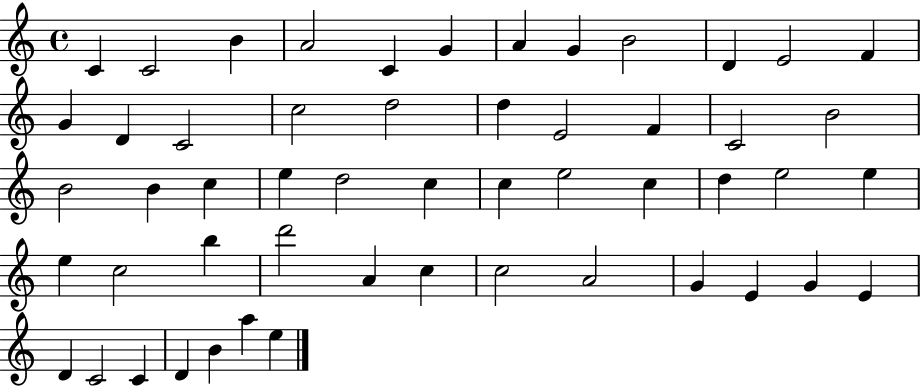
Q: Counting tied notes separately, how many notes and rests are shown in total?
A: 53